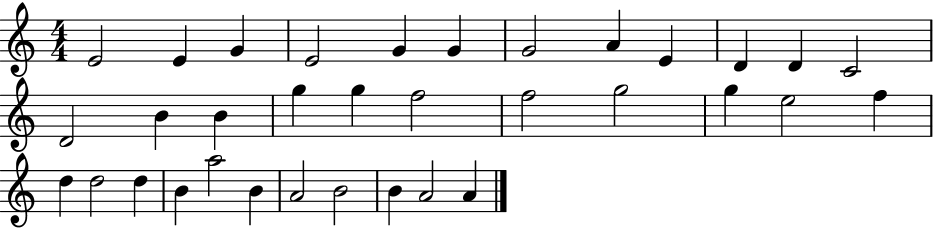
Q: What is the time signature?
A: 4/4